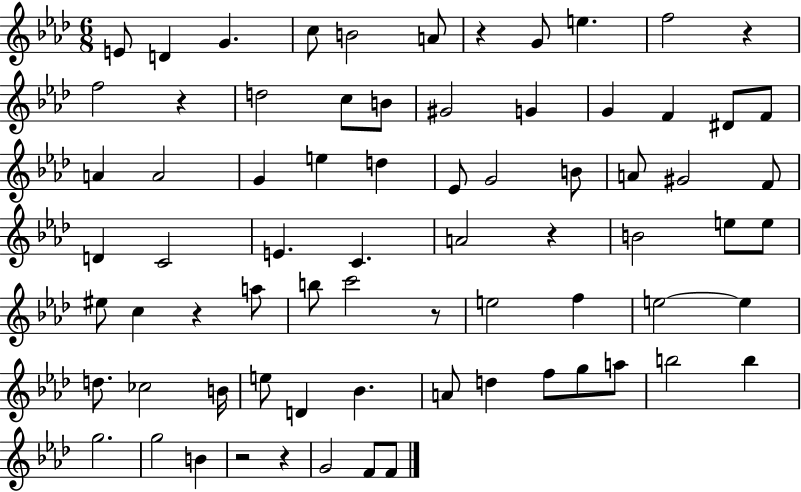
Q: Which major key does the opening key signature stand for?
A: Ab major